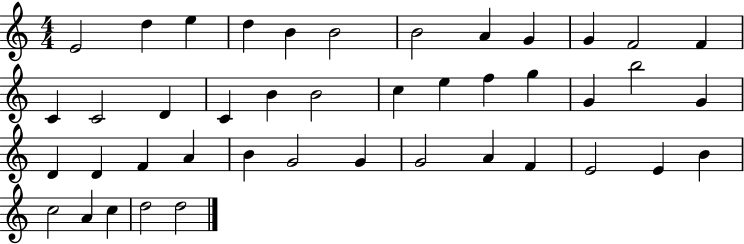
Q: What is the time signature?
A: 4/4